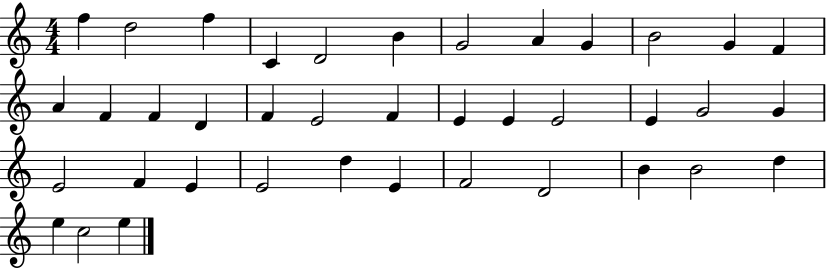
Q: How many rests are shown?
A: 0